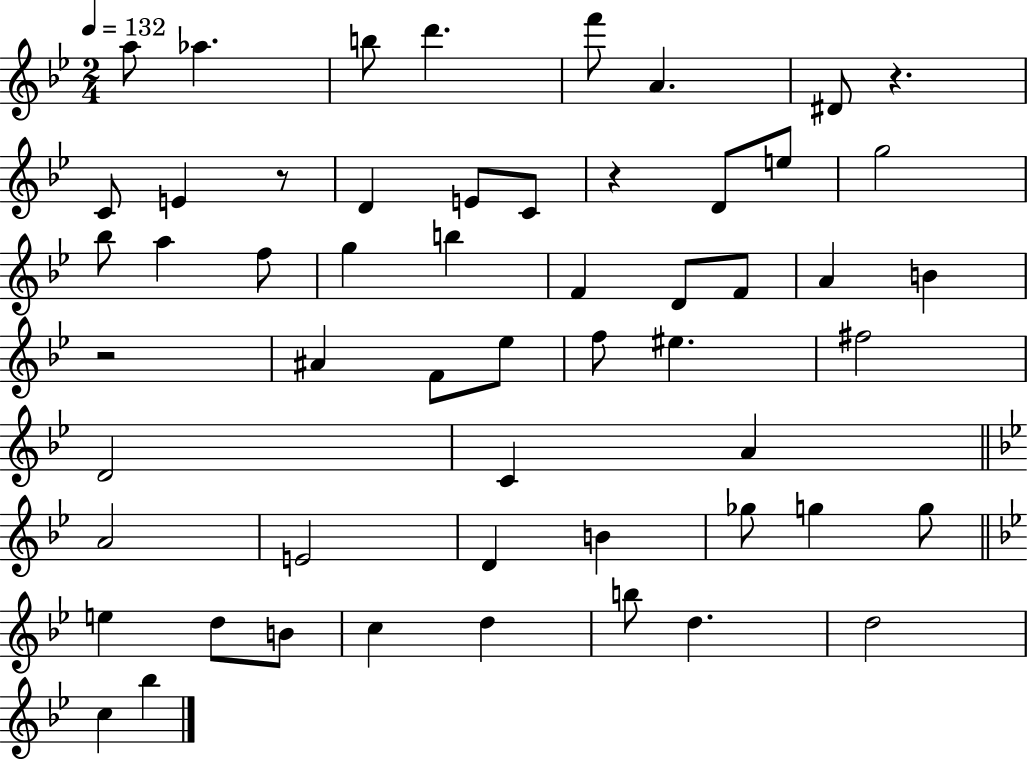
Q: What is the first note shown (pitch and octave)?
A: A5